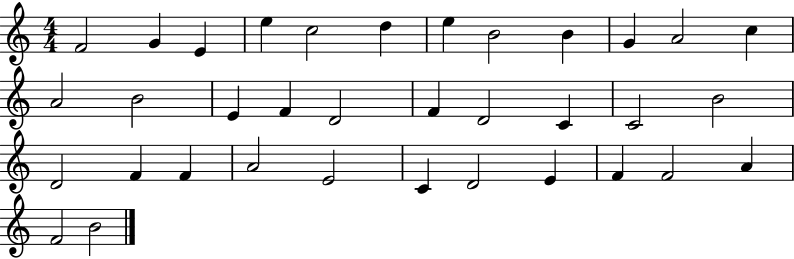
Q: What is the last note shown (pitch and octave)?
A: B4